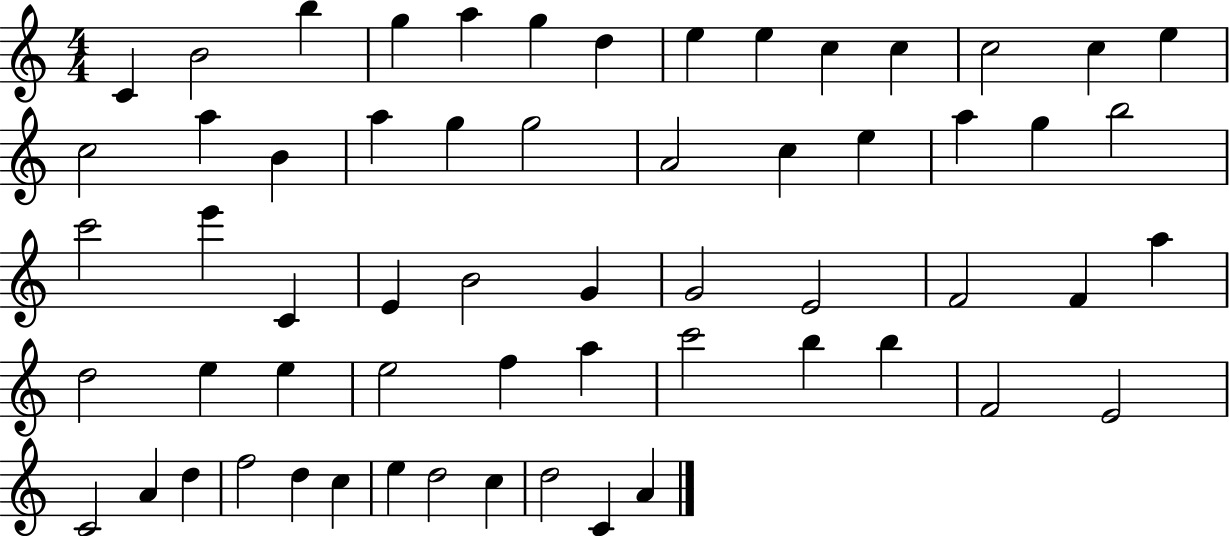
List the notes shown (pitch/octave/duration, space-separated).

C4/q B4/h B5/q G5/q A5/q G5/q D5/q E5/q E5/q C5/q C5/q C5/h C5/q E5/q C5/h A5/q B4/q A5/q G5/q G5/h A4/h C5/q E5/q A5/q G5/q B5/h C6/h E6/q C4/q E4/q B4/h G4/q G4/h E4/h F4/h F4/q A5/q D5/h E5/q E5/q E5/h F5/q A5/q C6/h B5/q B5/q F4/h E4/h C4/h A4/q D5/q F5/h D5/q C5/q E5/q D5/h C5/q D5/h C4/q A4/q